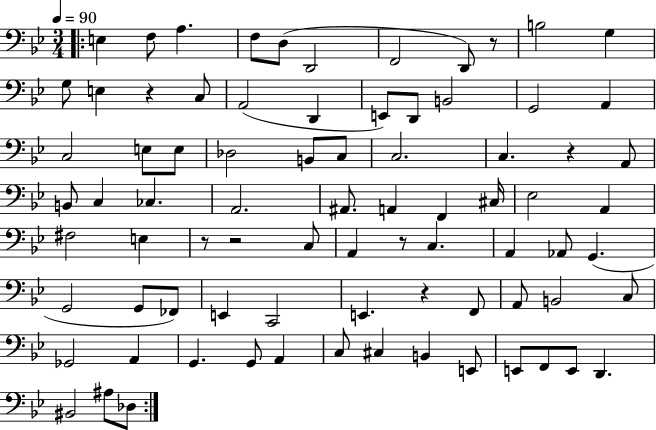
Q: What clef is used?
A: bass